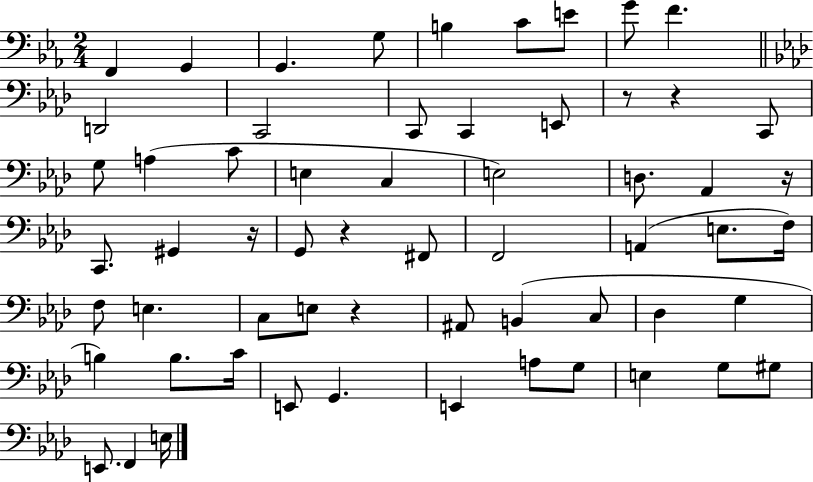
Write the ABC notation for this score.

X:1
T:
M:2/4
L:1/8
K:Eb clef=bass
F,,2 G,,2 | G,,3 G, | =B,2 C =E | G F3 ||
K:Ab clef=bass
=D,,4 | C,,4 | C,, C,,2 =E,, | z z2 C,, |
G, (=A,2 C | =E,2 C,2 | =E,4) | =D,3/2 A,,2 z/2 |
C,,3/2 ^G,,2 z/2 | G,, z2 ^F,, | F,,4 | (=A,,2 =E,3/2 F,/2) |
F, =E,3 | C, =E, z2 | ^A,, (=B,,2 C, | D,2 G,2 |
=B,2) =B,3/2 C/2 | =E,, G,,3 | =E,,2 =A, G, | =E,2 G, ^G, |
=E,,3/2 F,,2 =E,/2 |]